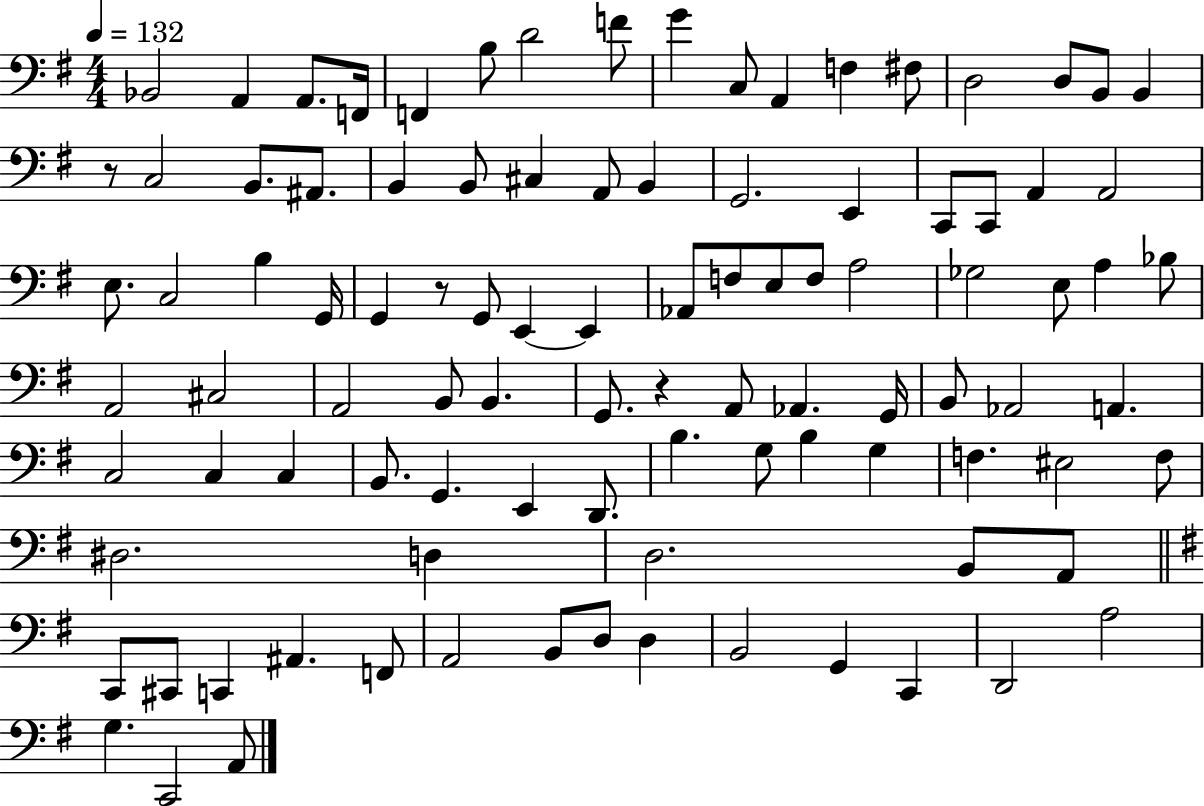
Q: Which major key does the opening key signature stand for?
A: G major